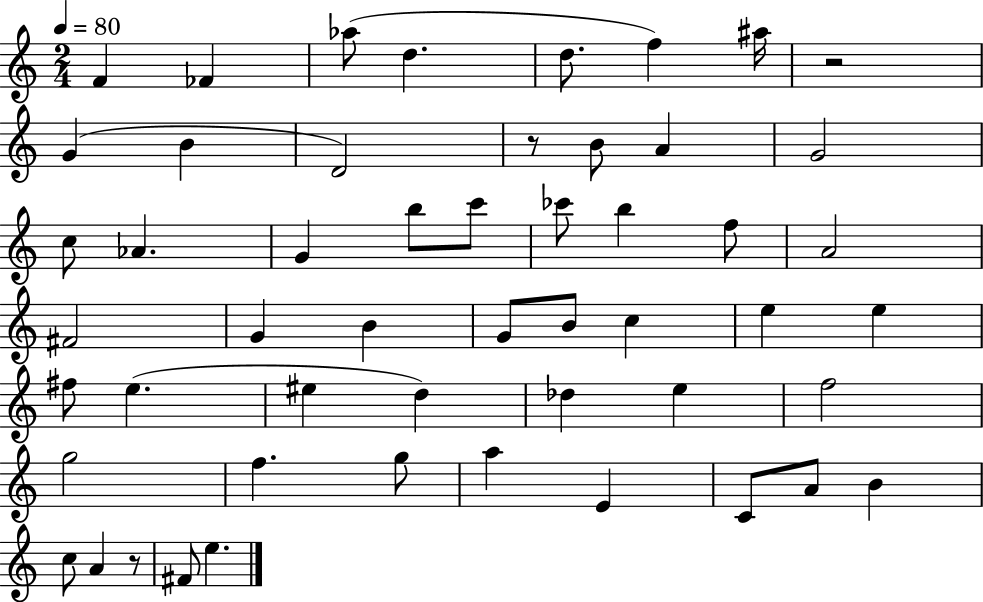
X:1
T:
M:2/4
L:1/8
Q:1/4=80
K:C
F2 _F2 | (_a d3 | d3/2 f2) ^a/2 | z4 |
(G2 B2 | D4) | z B A2 | G4 |
c _A3 | G2 b c' | _c' b2 f | A4 |
^F4 | G2 B2 | G B c2 | e2 e2 |
^f (e3 | ^e2 d2) | _d2 e2 | f4 |
g4 | f3 g | a2 E2 | C A B2 |
c A2 z | ^F e3 |]